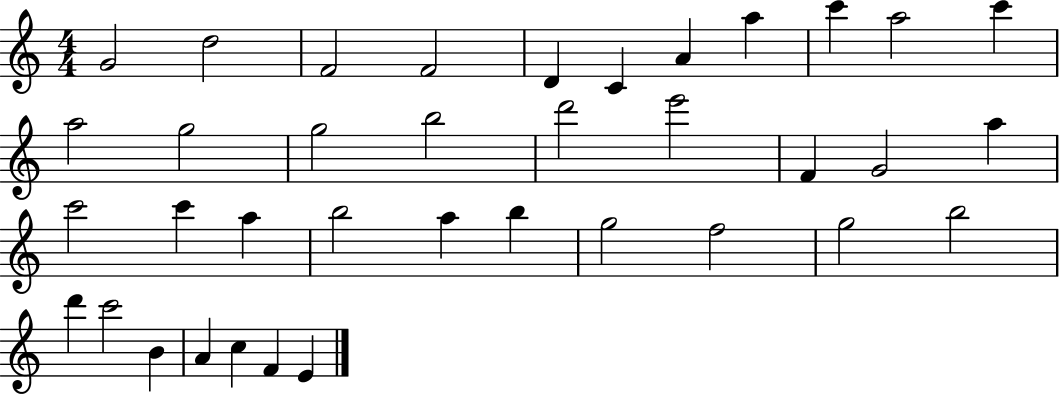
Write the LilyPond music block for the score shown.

{
  \clef treble
  \numericTimeSignature
  \time 4/4
  \key c \major
  g'2 d''2 | f'2 f'2 | d'4 c'4 a'4 a''4 | c'''4 a''2 c'''4 | \break a''2 g''2 | g''2 b''2 | d'''2 e'''2 | f'4 g'2 a''4 | \break c'''2 c'''4 a''4 | b''2 a''4 b''4 | g''2 f''2 | g''2 b''2 | \break d'''4 c'''2 b'4 | a'4 c''4 f'4 e'4 | \bar "|."
}